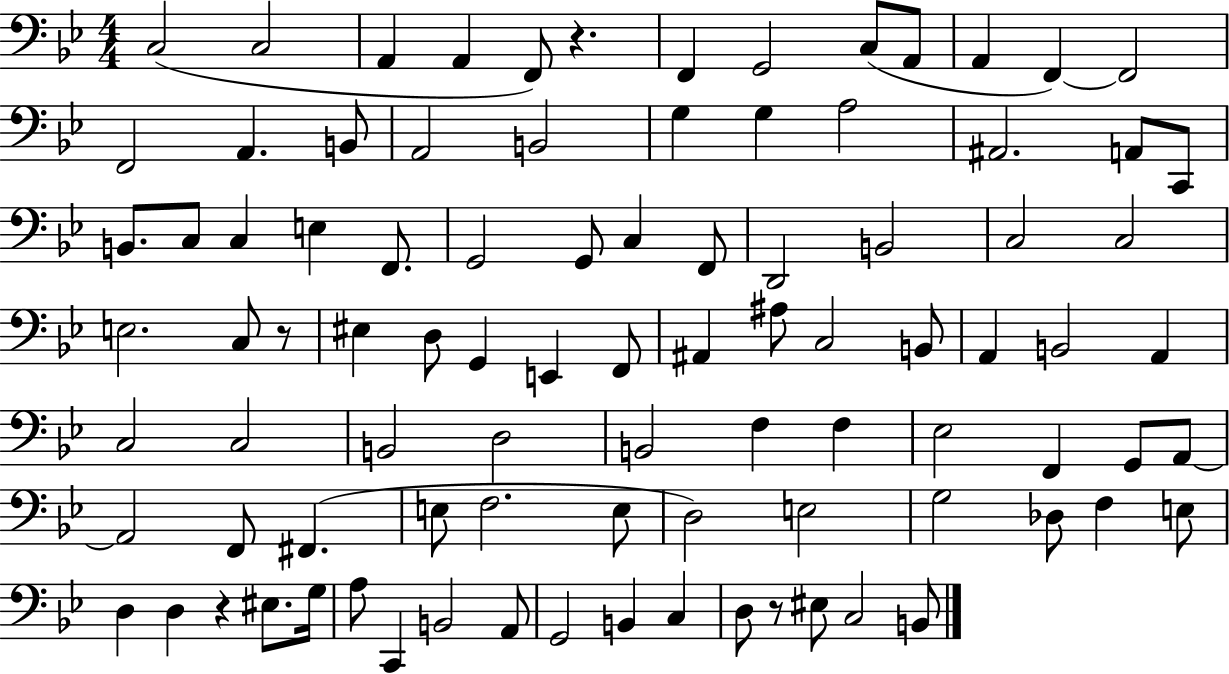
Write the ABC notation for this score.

X:1
T:
M:4/4
L:1/8
K:Bb clef=bass
(C,4 C,4 | A,,2 A,,2 F,,) z3 | F,,2 G,,4 (C, A,, | A,,2 F,,2-) F,,4 |
F,,4 A,,3 =B,, | A,,4 =B,,4 | G,2 G,2 A,4 | ^A,,6 =A,, C,, |
=B,,3/2 C, C,2 =E,2 F,,3/2 | G,,4 G,, C,2 F,, | D,,4 =B,,4 | C,4 C,4 |
=E,6 C, z | ^E,2 D, G,,2 =E,,2 F,, | ^A,,2 ^A, C,4 =B,, | A,,2 =B,,4 A,,2 |
C,4 C,4 | =B,,4 D,4 | =B,,4 F,2 F,2 | E,4 F,,2 G,, A,,- |
A,,4 F,, (^F,,3 | =E, F,6 =E, | D,4) =E,4 | G,4 _D, F,2 =E, |
D,2 D,2 z2 ^E,3/2 G,/2 | A, C,,2 =B,,4 A,, | G,,4 =B,,2 C,2 | D, z ^E, C,4 =B,, |]